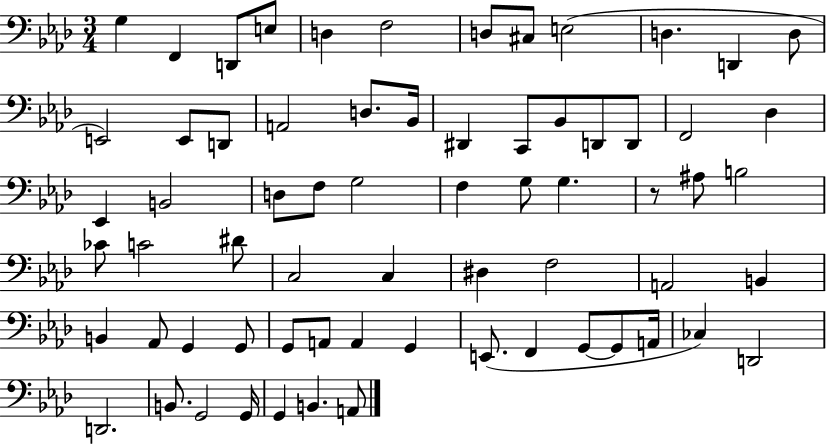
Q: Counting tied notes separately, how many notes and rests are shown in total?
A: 67